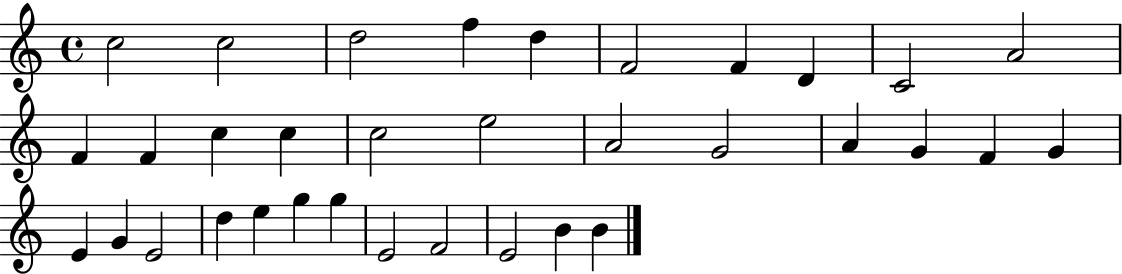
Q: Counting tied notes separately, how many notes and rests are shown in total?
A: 34